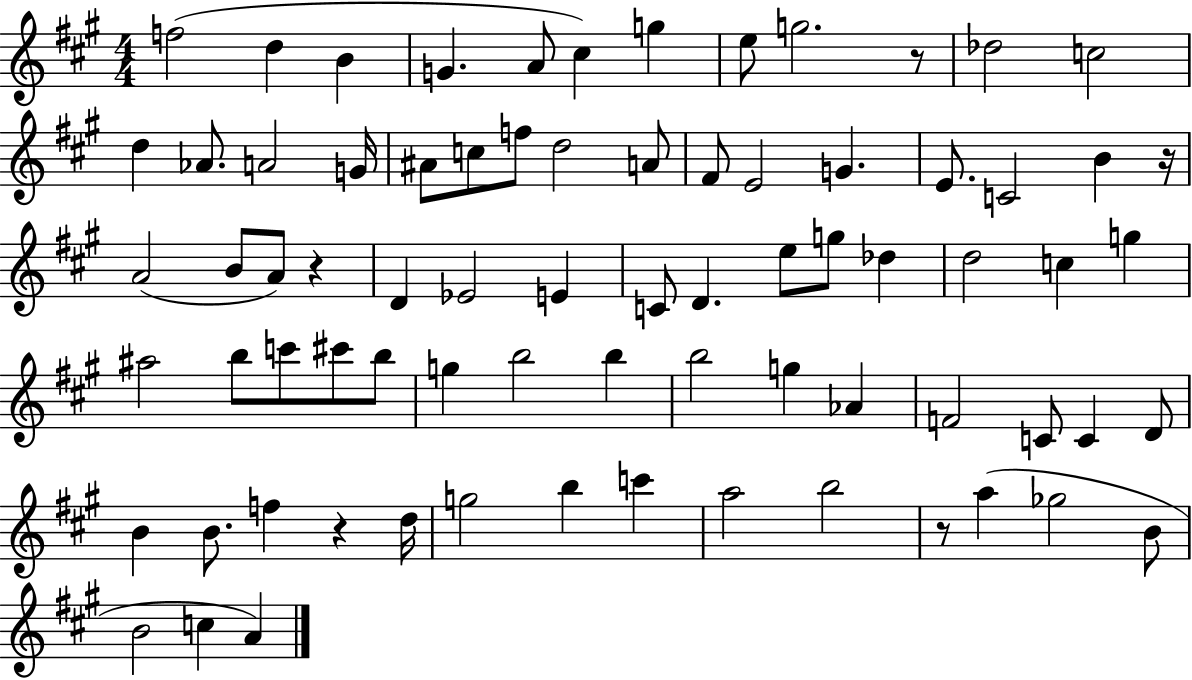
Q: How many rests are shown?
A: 5